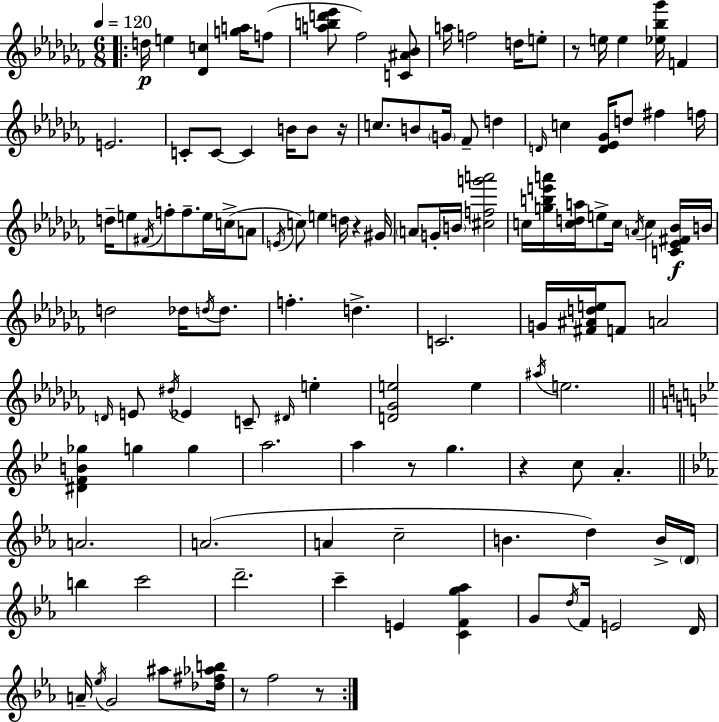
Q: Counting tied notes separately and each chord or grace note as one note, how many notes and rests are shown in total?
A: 121